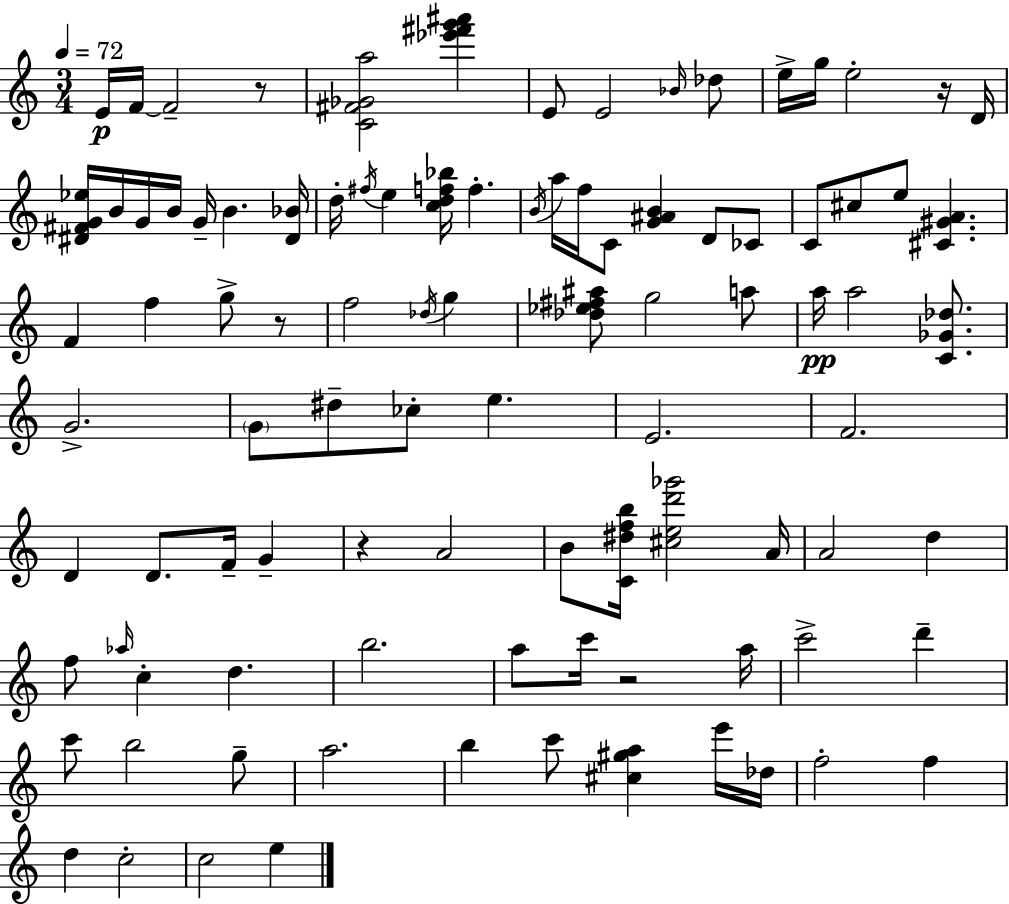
X:1
T:
M:3/4
L:1/8
Q:1/4=72
K:Am
!p!E/2 F/2- !tenuto!F4 z | [C^F_Ga]4 [_e'^f'=g'^a']2 | E E4 {_B/2} _d | !accent!e/2 g/2 .e4 z/2 D/2 |
[^D^FG_e]/2 B/2 G/2 B/2 !tenuto!G/2 B3 [^D_B]/2 | .d/2 {/^f/2} e2 [cd=f_b]/2 .=f3 | {/B/2} a/2 f/2 C [G^AB]2 D _C | C ^c e [^C^GA]3 |
F2 f2 !accent!g z | f4 {/_d/2} g2 | [_d_e^f^a] g4 =a | !pp!a/2 a4 [C_G_d]3/2 |
!accent!G6 | G !tenuto!^d ._c e3 | E6 | F6 |
D2 D3/2 !tenuto!F/2 !tenuto!G2 | z2 A4 | B [C^dfb]/2 [^ce=d'_g']4 A/2 | A4 d2 |
f {_a/2} .c2 d3 | b6 | a c'/2 z4 a/2 | !accent!c'4 !tenuto!d'2 |
c' b4 !tenuto!g | a6 | b2 c' [^c^ga]2 e'/2 _d/2 | .f4 f2 |
d2 .c4 | c4 e2 |]